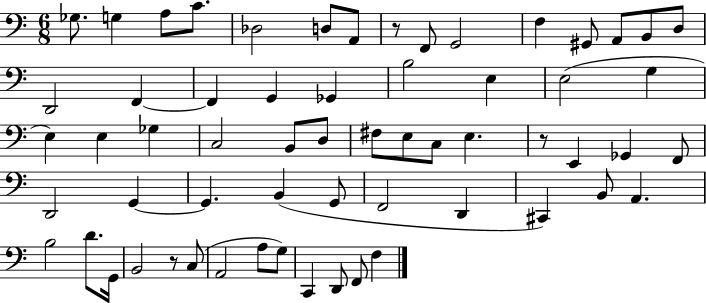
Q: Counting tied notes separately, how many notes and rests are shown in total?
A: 61